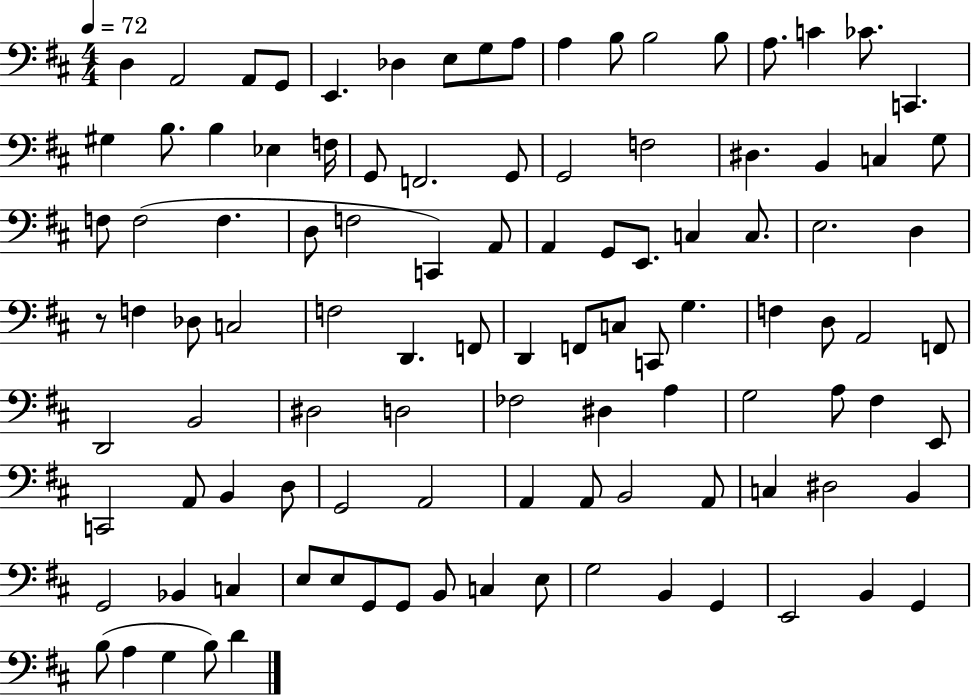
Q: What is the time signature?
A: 4/4